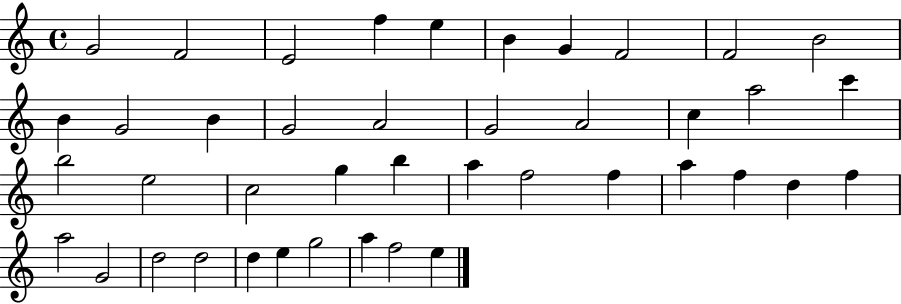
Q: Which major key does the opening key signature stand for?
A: C major